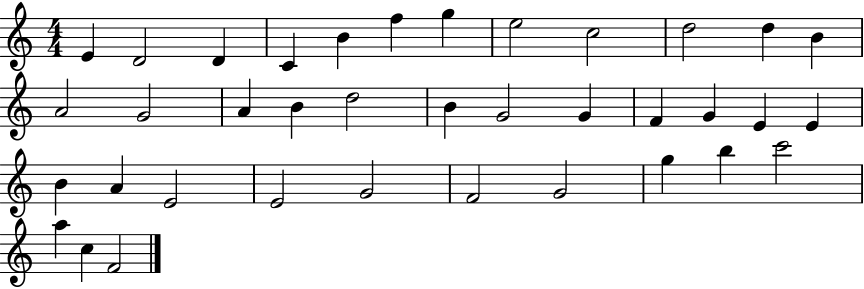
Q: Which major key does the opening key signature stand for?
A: C major